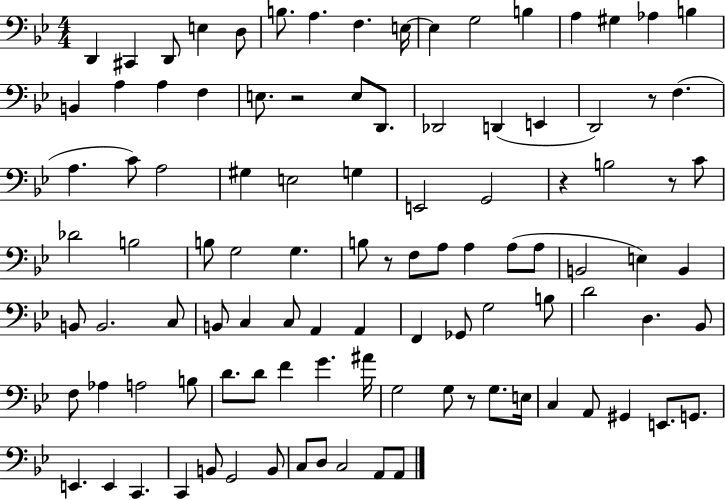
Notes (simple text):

D2/q C#2/q D2/e E3/q D3/e B3/e. A3/q. F3/q. E3/s E3/q G3/h B3/q A3/q G#3/q Ab3/q B3/q B2/q A3/q A3/q F3/q E3/e. R/h E3/e D2/e. Db2/h D2/q E2/q D2/h R/e F3/q. A3/q. C4/e A3/h G#3/q E3/h G3/q E2/h G2/h R/q B3/h R/e C4/e Db4/h B3/h B3/e G3/h G3/q. B3/e R/e F3/e A3/e A3/q A3/e A3/e B2/h E3/q B2/q B2/e B2/h. C3/e B2/e C3/q C3/e A2/q A2/q F2/q Gb2/e G3/h B3/e D4/h D3/q. Bb2/e F3/e Ab3/q A3/h B3/e D4/e. D4/e F4/q G4/q. A#4/s G3/h G3/e R/e G3/e. E3/s C3/q A2/e G#2/q E2/e. G2/e. E2/q. E2/q C2/q. C2/q B2/e G2/h B2/e C3/e D3/e C3/h A2/e A2/e